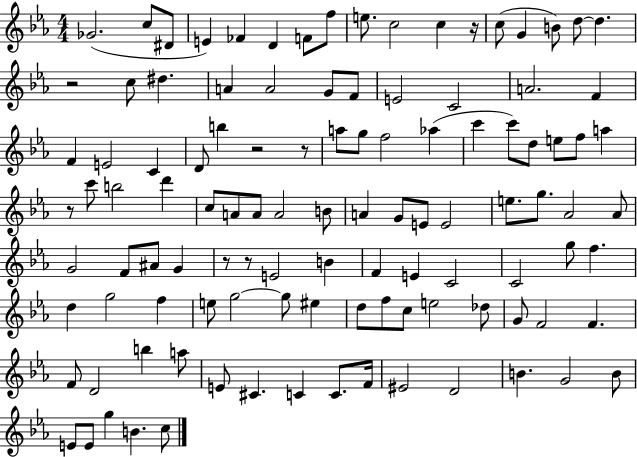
X:1
T:
M:4/4
L:1/8
K:Eb
(_G6 c ^D | =E2) _F2 D2 =F =f | =e3/2 c4 c2 z/2 | (c G2 =B) d- d3 |
z4 c ^d3 | =A2 =A4 G F | =E4 C4 | =A6 F2 |
F2 =E4 C2 | D =b2 z4 z | =a g f4 (_a2 | c'2 c') d =e f =a2 |
z c' =b4 d'2 | c =A =A =A4 =B | =A2 G =E =E4 | =e3/2 g3/2 A4 A |
G4 F ^A G2 | z z =E4 =B2 | F2 =E2 C4 | C4 g f3 |
d2 g4 f2 | =e g4- g ^e2 | d f c =e4 _d | G F4 F3 |
F D4 =b2 =a | =E ^C3 =C2 =C3/2 F/2 | ^E4 D4 | =B3 G4 =B |
=E =E g2 =B3 c |]